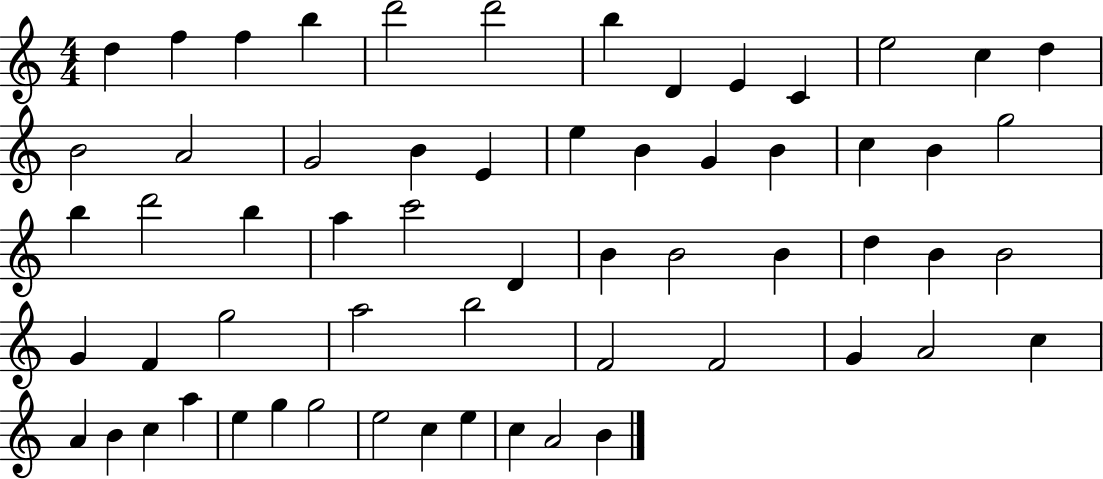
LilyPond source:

{
  \clef treble
  \numericTimeSignature
  \time 4/4
  \key c \major
  d''4 f''4 f''4 b''4 | d'''2 d'''2 | b''4 d'4 e'4 c'4 | e''2 c''4 d''4 | \break b'2 a'2 | g'2 b'4 e'4 | e''4 b'4 g'4 b'4 | c''4 b'4 g''2 | \break b''4 d'''2 b''4 | a''4 c'''2 d'4 | b'4 b'2 b'4 | d''4 b'4 b'2 | \break g'4 f'4 g''2 | a''2 b''2 | f'2 f'2 | g'4 a'2 c''4 | \break a'4 b'4 c''4 a''4 | e''4 g''4 g''2 | e''2 c''4 e''4 | c''4 a'2 b'4 | \break \bar "|."
}